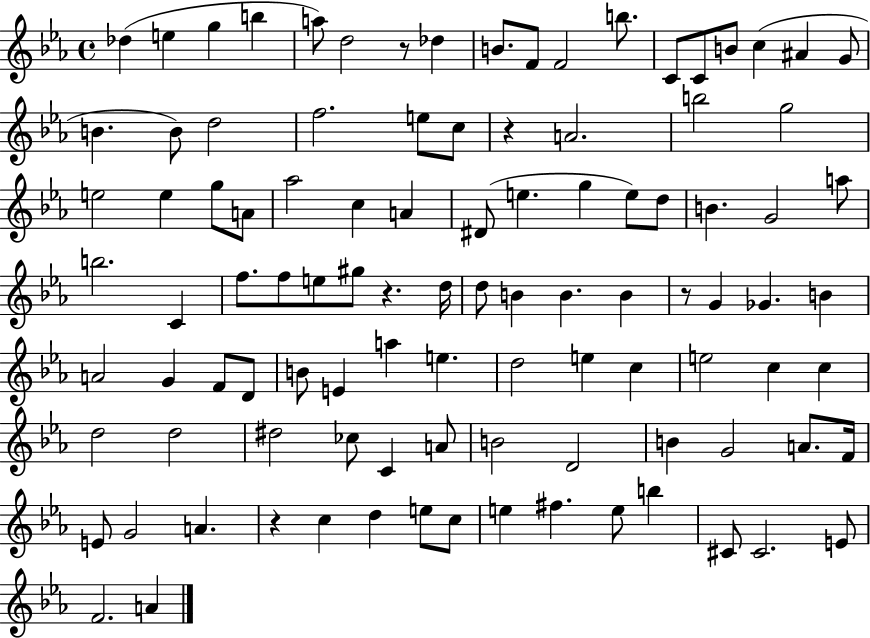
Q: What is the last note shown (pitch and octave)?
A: A4